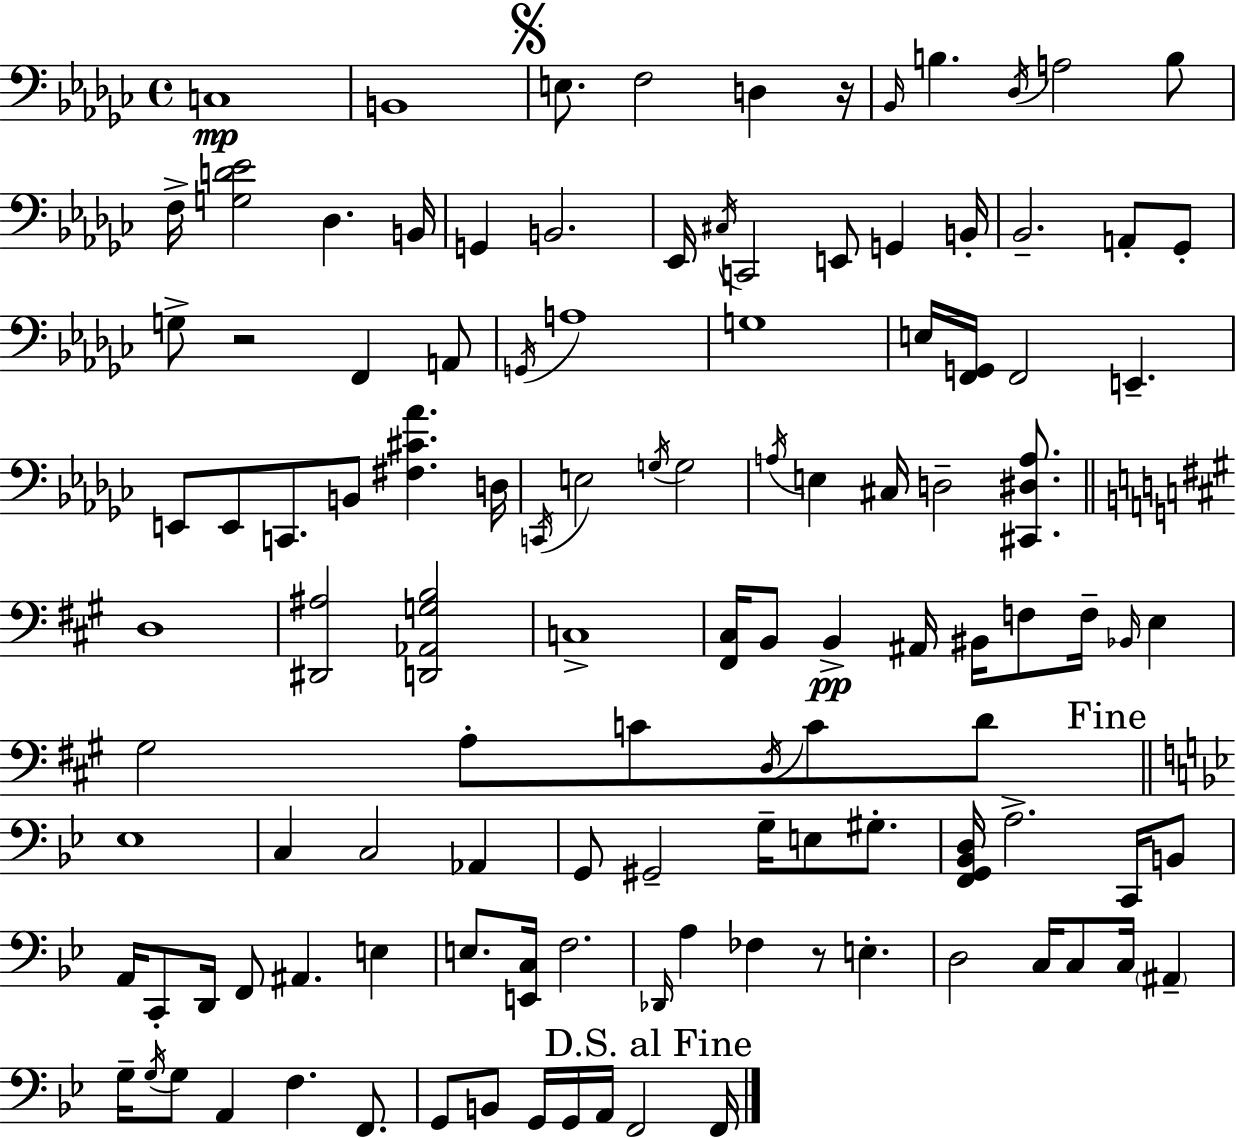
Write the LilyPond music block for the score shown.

{
  \clef bass
  \time 4/4
  \defaultTimeSignature
  \key ees \minor
  c1\mp | b,1 | \mark \markup { \musicglyph "scripts.segno" } e8. f2 d4 r16 | \grace { bes,16 } b4. \acciaccatura { des16 } a2 b8 | \break f16-> <g d' ees'>2 des4. b,16 | g,4 b,2. | ees,16 \acciaccatura { cis16 } c,2 e,8 g,4 b,16-. | bes,2.-- a,8-. ges,8-. | \break g8-> r2 f,4 a,8 | \acciaccatura { g,16 } a1 | g1 | e16 <f, g,>16 f,2 e,4.-- | \break e,8 e,8 c,8. b,8 <fis cis' aes'>4. d16 | \acciaccatura { c,16 } e2 \acciaccatura { g16 } g2 | \acciaccatura { a16 } e4 cis16 d2-- <cis, dis a>8. | \bar "||" \break \key a \major d1 | <dis, ais>2 <d, aes, g b>2 | c1-> | <fis, cis>16 b,8 b,4->\pp ais,16 bis,16 f8 f16-- \grace { bes,16 } e4 | \break gis2 a8-. c'8 \acciaccatura { d16 } c'8 d'8 | \once \override Score.RehearsalMark.break-visibility = #begin-of-line-invisible \once \override Score.RehearsalMark.self-alignment-X = #RIGHT \mark "Fine" \bar "||" \break \key bes \major ees1 | c4 c2 aes,4 | g,8 gis,2-- g16-- e8 gis8.-. | <f, g, bes, d>16 a2.-> c,16 b,8 | \break a,16 c,8-. d,16 f,8 ais,4. e4 | e8. <e, c>16 f2. | \grace { des,16 } a4 fes4 r8 e4.-. | d2 c16 c8 c16 \parenthesize ais,4-- | \break g16-- \acciaccatura { g16 } g8 a,4 f4. f,8. | g,8 b,8 g,16 g,16 a,16 f,2 f,16 | \once \override Score.RehearsalMark.break-visibility = #begin-of-line-invisible \once \override Score.RehearsalMark.self-alignment-X = #RIGHT \mark "D.S. al Fine" \bar "|."
}